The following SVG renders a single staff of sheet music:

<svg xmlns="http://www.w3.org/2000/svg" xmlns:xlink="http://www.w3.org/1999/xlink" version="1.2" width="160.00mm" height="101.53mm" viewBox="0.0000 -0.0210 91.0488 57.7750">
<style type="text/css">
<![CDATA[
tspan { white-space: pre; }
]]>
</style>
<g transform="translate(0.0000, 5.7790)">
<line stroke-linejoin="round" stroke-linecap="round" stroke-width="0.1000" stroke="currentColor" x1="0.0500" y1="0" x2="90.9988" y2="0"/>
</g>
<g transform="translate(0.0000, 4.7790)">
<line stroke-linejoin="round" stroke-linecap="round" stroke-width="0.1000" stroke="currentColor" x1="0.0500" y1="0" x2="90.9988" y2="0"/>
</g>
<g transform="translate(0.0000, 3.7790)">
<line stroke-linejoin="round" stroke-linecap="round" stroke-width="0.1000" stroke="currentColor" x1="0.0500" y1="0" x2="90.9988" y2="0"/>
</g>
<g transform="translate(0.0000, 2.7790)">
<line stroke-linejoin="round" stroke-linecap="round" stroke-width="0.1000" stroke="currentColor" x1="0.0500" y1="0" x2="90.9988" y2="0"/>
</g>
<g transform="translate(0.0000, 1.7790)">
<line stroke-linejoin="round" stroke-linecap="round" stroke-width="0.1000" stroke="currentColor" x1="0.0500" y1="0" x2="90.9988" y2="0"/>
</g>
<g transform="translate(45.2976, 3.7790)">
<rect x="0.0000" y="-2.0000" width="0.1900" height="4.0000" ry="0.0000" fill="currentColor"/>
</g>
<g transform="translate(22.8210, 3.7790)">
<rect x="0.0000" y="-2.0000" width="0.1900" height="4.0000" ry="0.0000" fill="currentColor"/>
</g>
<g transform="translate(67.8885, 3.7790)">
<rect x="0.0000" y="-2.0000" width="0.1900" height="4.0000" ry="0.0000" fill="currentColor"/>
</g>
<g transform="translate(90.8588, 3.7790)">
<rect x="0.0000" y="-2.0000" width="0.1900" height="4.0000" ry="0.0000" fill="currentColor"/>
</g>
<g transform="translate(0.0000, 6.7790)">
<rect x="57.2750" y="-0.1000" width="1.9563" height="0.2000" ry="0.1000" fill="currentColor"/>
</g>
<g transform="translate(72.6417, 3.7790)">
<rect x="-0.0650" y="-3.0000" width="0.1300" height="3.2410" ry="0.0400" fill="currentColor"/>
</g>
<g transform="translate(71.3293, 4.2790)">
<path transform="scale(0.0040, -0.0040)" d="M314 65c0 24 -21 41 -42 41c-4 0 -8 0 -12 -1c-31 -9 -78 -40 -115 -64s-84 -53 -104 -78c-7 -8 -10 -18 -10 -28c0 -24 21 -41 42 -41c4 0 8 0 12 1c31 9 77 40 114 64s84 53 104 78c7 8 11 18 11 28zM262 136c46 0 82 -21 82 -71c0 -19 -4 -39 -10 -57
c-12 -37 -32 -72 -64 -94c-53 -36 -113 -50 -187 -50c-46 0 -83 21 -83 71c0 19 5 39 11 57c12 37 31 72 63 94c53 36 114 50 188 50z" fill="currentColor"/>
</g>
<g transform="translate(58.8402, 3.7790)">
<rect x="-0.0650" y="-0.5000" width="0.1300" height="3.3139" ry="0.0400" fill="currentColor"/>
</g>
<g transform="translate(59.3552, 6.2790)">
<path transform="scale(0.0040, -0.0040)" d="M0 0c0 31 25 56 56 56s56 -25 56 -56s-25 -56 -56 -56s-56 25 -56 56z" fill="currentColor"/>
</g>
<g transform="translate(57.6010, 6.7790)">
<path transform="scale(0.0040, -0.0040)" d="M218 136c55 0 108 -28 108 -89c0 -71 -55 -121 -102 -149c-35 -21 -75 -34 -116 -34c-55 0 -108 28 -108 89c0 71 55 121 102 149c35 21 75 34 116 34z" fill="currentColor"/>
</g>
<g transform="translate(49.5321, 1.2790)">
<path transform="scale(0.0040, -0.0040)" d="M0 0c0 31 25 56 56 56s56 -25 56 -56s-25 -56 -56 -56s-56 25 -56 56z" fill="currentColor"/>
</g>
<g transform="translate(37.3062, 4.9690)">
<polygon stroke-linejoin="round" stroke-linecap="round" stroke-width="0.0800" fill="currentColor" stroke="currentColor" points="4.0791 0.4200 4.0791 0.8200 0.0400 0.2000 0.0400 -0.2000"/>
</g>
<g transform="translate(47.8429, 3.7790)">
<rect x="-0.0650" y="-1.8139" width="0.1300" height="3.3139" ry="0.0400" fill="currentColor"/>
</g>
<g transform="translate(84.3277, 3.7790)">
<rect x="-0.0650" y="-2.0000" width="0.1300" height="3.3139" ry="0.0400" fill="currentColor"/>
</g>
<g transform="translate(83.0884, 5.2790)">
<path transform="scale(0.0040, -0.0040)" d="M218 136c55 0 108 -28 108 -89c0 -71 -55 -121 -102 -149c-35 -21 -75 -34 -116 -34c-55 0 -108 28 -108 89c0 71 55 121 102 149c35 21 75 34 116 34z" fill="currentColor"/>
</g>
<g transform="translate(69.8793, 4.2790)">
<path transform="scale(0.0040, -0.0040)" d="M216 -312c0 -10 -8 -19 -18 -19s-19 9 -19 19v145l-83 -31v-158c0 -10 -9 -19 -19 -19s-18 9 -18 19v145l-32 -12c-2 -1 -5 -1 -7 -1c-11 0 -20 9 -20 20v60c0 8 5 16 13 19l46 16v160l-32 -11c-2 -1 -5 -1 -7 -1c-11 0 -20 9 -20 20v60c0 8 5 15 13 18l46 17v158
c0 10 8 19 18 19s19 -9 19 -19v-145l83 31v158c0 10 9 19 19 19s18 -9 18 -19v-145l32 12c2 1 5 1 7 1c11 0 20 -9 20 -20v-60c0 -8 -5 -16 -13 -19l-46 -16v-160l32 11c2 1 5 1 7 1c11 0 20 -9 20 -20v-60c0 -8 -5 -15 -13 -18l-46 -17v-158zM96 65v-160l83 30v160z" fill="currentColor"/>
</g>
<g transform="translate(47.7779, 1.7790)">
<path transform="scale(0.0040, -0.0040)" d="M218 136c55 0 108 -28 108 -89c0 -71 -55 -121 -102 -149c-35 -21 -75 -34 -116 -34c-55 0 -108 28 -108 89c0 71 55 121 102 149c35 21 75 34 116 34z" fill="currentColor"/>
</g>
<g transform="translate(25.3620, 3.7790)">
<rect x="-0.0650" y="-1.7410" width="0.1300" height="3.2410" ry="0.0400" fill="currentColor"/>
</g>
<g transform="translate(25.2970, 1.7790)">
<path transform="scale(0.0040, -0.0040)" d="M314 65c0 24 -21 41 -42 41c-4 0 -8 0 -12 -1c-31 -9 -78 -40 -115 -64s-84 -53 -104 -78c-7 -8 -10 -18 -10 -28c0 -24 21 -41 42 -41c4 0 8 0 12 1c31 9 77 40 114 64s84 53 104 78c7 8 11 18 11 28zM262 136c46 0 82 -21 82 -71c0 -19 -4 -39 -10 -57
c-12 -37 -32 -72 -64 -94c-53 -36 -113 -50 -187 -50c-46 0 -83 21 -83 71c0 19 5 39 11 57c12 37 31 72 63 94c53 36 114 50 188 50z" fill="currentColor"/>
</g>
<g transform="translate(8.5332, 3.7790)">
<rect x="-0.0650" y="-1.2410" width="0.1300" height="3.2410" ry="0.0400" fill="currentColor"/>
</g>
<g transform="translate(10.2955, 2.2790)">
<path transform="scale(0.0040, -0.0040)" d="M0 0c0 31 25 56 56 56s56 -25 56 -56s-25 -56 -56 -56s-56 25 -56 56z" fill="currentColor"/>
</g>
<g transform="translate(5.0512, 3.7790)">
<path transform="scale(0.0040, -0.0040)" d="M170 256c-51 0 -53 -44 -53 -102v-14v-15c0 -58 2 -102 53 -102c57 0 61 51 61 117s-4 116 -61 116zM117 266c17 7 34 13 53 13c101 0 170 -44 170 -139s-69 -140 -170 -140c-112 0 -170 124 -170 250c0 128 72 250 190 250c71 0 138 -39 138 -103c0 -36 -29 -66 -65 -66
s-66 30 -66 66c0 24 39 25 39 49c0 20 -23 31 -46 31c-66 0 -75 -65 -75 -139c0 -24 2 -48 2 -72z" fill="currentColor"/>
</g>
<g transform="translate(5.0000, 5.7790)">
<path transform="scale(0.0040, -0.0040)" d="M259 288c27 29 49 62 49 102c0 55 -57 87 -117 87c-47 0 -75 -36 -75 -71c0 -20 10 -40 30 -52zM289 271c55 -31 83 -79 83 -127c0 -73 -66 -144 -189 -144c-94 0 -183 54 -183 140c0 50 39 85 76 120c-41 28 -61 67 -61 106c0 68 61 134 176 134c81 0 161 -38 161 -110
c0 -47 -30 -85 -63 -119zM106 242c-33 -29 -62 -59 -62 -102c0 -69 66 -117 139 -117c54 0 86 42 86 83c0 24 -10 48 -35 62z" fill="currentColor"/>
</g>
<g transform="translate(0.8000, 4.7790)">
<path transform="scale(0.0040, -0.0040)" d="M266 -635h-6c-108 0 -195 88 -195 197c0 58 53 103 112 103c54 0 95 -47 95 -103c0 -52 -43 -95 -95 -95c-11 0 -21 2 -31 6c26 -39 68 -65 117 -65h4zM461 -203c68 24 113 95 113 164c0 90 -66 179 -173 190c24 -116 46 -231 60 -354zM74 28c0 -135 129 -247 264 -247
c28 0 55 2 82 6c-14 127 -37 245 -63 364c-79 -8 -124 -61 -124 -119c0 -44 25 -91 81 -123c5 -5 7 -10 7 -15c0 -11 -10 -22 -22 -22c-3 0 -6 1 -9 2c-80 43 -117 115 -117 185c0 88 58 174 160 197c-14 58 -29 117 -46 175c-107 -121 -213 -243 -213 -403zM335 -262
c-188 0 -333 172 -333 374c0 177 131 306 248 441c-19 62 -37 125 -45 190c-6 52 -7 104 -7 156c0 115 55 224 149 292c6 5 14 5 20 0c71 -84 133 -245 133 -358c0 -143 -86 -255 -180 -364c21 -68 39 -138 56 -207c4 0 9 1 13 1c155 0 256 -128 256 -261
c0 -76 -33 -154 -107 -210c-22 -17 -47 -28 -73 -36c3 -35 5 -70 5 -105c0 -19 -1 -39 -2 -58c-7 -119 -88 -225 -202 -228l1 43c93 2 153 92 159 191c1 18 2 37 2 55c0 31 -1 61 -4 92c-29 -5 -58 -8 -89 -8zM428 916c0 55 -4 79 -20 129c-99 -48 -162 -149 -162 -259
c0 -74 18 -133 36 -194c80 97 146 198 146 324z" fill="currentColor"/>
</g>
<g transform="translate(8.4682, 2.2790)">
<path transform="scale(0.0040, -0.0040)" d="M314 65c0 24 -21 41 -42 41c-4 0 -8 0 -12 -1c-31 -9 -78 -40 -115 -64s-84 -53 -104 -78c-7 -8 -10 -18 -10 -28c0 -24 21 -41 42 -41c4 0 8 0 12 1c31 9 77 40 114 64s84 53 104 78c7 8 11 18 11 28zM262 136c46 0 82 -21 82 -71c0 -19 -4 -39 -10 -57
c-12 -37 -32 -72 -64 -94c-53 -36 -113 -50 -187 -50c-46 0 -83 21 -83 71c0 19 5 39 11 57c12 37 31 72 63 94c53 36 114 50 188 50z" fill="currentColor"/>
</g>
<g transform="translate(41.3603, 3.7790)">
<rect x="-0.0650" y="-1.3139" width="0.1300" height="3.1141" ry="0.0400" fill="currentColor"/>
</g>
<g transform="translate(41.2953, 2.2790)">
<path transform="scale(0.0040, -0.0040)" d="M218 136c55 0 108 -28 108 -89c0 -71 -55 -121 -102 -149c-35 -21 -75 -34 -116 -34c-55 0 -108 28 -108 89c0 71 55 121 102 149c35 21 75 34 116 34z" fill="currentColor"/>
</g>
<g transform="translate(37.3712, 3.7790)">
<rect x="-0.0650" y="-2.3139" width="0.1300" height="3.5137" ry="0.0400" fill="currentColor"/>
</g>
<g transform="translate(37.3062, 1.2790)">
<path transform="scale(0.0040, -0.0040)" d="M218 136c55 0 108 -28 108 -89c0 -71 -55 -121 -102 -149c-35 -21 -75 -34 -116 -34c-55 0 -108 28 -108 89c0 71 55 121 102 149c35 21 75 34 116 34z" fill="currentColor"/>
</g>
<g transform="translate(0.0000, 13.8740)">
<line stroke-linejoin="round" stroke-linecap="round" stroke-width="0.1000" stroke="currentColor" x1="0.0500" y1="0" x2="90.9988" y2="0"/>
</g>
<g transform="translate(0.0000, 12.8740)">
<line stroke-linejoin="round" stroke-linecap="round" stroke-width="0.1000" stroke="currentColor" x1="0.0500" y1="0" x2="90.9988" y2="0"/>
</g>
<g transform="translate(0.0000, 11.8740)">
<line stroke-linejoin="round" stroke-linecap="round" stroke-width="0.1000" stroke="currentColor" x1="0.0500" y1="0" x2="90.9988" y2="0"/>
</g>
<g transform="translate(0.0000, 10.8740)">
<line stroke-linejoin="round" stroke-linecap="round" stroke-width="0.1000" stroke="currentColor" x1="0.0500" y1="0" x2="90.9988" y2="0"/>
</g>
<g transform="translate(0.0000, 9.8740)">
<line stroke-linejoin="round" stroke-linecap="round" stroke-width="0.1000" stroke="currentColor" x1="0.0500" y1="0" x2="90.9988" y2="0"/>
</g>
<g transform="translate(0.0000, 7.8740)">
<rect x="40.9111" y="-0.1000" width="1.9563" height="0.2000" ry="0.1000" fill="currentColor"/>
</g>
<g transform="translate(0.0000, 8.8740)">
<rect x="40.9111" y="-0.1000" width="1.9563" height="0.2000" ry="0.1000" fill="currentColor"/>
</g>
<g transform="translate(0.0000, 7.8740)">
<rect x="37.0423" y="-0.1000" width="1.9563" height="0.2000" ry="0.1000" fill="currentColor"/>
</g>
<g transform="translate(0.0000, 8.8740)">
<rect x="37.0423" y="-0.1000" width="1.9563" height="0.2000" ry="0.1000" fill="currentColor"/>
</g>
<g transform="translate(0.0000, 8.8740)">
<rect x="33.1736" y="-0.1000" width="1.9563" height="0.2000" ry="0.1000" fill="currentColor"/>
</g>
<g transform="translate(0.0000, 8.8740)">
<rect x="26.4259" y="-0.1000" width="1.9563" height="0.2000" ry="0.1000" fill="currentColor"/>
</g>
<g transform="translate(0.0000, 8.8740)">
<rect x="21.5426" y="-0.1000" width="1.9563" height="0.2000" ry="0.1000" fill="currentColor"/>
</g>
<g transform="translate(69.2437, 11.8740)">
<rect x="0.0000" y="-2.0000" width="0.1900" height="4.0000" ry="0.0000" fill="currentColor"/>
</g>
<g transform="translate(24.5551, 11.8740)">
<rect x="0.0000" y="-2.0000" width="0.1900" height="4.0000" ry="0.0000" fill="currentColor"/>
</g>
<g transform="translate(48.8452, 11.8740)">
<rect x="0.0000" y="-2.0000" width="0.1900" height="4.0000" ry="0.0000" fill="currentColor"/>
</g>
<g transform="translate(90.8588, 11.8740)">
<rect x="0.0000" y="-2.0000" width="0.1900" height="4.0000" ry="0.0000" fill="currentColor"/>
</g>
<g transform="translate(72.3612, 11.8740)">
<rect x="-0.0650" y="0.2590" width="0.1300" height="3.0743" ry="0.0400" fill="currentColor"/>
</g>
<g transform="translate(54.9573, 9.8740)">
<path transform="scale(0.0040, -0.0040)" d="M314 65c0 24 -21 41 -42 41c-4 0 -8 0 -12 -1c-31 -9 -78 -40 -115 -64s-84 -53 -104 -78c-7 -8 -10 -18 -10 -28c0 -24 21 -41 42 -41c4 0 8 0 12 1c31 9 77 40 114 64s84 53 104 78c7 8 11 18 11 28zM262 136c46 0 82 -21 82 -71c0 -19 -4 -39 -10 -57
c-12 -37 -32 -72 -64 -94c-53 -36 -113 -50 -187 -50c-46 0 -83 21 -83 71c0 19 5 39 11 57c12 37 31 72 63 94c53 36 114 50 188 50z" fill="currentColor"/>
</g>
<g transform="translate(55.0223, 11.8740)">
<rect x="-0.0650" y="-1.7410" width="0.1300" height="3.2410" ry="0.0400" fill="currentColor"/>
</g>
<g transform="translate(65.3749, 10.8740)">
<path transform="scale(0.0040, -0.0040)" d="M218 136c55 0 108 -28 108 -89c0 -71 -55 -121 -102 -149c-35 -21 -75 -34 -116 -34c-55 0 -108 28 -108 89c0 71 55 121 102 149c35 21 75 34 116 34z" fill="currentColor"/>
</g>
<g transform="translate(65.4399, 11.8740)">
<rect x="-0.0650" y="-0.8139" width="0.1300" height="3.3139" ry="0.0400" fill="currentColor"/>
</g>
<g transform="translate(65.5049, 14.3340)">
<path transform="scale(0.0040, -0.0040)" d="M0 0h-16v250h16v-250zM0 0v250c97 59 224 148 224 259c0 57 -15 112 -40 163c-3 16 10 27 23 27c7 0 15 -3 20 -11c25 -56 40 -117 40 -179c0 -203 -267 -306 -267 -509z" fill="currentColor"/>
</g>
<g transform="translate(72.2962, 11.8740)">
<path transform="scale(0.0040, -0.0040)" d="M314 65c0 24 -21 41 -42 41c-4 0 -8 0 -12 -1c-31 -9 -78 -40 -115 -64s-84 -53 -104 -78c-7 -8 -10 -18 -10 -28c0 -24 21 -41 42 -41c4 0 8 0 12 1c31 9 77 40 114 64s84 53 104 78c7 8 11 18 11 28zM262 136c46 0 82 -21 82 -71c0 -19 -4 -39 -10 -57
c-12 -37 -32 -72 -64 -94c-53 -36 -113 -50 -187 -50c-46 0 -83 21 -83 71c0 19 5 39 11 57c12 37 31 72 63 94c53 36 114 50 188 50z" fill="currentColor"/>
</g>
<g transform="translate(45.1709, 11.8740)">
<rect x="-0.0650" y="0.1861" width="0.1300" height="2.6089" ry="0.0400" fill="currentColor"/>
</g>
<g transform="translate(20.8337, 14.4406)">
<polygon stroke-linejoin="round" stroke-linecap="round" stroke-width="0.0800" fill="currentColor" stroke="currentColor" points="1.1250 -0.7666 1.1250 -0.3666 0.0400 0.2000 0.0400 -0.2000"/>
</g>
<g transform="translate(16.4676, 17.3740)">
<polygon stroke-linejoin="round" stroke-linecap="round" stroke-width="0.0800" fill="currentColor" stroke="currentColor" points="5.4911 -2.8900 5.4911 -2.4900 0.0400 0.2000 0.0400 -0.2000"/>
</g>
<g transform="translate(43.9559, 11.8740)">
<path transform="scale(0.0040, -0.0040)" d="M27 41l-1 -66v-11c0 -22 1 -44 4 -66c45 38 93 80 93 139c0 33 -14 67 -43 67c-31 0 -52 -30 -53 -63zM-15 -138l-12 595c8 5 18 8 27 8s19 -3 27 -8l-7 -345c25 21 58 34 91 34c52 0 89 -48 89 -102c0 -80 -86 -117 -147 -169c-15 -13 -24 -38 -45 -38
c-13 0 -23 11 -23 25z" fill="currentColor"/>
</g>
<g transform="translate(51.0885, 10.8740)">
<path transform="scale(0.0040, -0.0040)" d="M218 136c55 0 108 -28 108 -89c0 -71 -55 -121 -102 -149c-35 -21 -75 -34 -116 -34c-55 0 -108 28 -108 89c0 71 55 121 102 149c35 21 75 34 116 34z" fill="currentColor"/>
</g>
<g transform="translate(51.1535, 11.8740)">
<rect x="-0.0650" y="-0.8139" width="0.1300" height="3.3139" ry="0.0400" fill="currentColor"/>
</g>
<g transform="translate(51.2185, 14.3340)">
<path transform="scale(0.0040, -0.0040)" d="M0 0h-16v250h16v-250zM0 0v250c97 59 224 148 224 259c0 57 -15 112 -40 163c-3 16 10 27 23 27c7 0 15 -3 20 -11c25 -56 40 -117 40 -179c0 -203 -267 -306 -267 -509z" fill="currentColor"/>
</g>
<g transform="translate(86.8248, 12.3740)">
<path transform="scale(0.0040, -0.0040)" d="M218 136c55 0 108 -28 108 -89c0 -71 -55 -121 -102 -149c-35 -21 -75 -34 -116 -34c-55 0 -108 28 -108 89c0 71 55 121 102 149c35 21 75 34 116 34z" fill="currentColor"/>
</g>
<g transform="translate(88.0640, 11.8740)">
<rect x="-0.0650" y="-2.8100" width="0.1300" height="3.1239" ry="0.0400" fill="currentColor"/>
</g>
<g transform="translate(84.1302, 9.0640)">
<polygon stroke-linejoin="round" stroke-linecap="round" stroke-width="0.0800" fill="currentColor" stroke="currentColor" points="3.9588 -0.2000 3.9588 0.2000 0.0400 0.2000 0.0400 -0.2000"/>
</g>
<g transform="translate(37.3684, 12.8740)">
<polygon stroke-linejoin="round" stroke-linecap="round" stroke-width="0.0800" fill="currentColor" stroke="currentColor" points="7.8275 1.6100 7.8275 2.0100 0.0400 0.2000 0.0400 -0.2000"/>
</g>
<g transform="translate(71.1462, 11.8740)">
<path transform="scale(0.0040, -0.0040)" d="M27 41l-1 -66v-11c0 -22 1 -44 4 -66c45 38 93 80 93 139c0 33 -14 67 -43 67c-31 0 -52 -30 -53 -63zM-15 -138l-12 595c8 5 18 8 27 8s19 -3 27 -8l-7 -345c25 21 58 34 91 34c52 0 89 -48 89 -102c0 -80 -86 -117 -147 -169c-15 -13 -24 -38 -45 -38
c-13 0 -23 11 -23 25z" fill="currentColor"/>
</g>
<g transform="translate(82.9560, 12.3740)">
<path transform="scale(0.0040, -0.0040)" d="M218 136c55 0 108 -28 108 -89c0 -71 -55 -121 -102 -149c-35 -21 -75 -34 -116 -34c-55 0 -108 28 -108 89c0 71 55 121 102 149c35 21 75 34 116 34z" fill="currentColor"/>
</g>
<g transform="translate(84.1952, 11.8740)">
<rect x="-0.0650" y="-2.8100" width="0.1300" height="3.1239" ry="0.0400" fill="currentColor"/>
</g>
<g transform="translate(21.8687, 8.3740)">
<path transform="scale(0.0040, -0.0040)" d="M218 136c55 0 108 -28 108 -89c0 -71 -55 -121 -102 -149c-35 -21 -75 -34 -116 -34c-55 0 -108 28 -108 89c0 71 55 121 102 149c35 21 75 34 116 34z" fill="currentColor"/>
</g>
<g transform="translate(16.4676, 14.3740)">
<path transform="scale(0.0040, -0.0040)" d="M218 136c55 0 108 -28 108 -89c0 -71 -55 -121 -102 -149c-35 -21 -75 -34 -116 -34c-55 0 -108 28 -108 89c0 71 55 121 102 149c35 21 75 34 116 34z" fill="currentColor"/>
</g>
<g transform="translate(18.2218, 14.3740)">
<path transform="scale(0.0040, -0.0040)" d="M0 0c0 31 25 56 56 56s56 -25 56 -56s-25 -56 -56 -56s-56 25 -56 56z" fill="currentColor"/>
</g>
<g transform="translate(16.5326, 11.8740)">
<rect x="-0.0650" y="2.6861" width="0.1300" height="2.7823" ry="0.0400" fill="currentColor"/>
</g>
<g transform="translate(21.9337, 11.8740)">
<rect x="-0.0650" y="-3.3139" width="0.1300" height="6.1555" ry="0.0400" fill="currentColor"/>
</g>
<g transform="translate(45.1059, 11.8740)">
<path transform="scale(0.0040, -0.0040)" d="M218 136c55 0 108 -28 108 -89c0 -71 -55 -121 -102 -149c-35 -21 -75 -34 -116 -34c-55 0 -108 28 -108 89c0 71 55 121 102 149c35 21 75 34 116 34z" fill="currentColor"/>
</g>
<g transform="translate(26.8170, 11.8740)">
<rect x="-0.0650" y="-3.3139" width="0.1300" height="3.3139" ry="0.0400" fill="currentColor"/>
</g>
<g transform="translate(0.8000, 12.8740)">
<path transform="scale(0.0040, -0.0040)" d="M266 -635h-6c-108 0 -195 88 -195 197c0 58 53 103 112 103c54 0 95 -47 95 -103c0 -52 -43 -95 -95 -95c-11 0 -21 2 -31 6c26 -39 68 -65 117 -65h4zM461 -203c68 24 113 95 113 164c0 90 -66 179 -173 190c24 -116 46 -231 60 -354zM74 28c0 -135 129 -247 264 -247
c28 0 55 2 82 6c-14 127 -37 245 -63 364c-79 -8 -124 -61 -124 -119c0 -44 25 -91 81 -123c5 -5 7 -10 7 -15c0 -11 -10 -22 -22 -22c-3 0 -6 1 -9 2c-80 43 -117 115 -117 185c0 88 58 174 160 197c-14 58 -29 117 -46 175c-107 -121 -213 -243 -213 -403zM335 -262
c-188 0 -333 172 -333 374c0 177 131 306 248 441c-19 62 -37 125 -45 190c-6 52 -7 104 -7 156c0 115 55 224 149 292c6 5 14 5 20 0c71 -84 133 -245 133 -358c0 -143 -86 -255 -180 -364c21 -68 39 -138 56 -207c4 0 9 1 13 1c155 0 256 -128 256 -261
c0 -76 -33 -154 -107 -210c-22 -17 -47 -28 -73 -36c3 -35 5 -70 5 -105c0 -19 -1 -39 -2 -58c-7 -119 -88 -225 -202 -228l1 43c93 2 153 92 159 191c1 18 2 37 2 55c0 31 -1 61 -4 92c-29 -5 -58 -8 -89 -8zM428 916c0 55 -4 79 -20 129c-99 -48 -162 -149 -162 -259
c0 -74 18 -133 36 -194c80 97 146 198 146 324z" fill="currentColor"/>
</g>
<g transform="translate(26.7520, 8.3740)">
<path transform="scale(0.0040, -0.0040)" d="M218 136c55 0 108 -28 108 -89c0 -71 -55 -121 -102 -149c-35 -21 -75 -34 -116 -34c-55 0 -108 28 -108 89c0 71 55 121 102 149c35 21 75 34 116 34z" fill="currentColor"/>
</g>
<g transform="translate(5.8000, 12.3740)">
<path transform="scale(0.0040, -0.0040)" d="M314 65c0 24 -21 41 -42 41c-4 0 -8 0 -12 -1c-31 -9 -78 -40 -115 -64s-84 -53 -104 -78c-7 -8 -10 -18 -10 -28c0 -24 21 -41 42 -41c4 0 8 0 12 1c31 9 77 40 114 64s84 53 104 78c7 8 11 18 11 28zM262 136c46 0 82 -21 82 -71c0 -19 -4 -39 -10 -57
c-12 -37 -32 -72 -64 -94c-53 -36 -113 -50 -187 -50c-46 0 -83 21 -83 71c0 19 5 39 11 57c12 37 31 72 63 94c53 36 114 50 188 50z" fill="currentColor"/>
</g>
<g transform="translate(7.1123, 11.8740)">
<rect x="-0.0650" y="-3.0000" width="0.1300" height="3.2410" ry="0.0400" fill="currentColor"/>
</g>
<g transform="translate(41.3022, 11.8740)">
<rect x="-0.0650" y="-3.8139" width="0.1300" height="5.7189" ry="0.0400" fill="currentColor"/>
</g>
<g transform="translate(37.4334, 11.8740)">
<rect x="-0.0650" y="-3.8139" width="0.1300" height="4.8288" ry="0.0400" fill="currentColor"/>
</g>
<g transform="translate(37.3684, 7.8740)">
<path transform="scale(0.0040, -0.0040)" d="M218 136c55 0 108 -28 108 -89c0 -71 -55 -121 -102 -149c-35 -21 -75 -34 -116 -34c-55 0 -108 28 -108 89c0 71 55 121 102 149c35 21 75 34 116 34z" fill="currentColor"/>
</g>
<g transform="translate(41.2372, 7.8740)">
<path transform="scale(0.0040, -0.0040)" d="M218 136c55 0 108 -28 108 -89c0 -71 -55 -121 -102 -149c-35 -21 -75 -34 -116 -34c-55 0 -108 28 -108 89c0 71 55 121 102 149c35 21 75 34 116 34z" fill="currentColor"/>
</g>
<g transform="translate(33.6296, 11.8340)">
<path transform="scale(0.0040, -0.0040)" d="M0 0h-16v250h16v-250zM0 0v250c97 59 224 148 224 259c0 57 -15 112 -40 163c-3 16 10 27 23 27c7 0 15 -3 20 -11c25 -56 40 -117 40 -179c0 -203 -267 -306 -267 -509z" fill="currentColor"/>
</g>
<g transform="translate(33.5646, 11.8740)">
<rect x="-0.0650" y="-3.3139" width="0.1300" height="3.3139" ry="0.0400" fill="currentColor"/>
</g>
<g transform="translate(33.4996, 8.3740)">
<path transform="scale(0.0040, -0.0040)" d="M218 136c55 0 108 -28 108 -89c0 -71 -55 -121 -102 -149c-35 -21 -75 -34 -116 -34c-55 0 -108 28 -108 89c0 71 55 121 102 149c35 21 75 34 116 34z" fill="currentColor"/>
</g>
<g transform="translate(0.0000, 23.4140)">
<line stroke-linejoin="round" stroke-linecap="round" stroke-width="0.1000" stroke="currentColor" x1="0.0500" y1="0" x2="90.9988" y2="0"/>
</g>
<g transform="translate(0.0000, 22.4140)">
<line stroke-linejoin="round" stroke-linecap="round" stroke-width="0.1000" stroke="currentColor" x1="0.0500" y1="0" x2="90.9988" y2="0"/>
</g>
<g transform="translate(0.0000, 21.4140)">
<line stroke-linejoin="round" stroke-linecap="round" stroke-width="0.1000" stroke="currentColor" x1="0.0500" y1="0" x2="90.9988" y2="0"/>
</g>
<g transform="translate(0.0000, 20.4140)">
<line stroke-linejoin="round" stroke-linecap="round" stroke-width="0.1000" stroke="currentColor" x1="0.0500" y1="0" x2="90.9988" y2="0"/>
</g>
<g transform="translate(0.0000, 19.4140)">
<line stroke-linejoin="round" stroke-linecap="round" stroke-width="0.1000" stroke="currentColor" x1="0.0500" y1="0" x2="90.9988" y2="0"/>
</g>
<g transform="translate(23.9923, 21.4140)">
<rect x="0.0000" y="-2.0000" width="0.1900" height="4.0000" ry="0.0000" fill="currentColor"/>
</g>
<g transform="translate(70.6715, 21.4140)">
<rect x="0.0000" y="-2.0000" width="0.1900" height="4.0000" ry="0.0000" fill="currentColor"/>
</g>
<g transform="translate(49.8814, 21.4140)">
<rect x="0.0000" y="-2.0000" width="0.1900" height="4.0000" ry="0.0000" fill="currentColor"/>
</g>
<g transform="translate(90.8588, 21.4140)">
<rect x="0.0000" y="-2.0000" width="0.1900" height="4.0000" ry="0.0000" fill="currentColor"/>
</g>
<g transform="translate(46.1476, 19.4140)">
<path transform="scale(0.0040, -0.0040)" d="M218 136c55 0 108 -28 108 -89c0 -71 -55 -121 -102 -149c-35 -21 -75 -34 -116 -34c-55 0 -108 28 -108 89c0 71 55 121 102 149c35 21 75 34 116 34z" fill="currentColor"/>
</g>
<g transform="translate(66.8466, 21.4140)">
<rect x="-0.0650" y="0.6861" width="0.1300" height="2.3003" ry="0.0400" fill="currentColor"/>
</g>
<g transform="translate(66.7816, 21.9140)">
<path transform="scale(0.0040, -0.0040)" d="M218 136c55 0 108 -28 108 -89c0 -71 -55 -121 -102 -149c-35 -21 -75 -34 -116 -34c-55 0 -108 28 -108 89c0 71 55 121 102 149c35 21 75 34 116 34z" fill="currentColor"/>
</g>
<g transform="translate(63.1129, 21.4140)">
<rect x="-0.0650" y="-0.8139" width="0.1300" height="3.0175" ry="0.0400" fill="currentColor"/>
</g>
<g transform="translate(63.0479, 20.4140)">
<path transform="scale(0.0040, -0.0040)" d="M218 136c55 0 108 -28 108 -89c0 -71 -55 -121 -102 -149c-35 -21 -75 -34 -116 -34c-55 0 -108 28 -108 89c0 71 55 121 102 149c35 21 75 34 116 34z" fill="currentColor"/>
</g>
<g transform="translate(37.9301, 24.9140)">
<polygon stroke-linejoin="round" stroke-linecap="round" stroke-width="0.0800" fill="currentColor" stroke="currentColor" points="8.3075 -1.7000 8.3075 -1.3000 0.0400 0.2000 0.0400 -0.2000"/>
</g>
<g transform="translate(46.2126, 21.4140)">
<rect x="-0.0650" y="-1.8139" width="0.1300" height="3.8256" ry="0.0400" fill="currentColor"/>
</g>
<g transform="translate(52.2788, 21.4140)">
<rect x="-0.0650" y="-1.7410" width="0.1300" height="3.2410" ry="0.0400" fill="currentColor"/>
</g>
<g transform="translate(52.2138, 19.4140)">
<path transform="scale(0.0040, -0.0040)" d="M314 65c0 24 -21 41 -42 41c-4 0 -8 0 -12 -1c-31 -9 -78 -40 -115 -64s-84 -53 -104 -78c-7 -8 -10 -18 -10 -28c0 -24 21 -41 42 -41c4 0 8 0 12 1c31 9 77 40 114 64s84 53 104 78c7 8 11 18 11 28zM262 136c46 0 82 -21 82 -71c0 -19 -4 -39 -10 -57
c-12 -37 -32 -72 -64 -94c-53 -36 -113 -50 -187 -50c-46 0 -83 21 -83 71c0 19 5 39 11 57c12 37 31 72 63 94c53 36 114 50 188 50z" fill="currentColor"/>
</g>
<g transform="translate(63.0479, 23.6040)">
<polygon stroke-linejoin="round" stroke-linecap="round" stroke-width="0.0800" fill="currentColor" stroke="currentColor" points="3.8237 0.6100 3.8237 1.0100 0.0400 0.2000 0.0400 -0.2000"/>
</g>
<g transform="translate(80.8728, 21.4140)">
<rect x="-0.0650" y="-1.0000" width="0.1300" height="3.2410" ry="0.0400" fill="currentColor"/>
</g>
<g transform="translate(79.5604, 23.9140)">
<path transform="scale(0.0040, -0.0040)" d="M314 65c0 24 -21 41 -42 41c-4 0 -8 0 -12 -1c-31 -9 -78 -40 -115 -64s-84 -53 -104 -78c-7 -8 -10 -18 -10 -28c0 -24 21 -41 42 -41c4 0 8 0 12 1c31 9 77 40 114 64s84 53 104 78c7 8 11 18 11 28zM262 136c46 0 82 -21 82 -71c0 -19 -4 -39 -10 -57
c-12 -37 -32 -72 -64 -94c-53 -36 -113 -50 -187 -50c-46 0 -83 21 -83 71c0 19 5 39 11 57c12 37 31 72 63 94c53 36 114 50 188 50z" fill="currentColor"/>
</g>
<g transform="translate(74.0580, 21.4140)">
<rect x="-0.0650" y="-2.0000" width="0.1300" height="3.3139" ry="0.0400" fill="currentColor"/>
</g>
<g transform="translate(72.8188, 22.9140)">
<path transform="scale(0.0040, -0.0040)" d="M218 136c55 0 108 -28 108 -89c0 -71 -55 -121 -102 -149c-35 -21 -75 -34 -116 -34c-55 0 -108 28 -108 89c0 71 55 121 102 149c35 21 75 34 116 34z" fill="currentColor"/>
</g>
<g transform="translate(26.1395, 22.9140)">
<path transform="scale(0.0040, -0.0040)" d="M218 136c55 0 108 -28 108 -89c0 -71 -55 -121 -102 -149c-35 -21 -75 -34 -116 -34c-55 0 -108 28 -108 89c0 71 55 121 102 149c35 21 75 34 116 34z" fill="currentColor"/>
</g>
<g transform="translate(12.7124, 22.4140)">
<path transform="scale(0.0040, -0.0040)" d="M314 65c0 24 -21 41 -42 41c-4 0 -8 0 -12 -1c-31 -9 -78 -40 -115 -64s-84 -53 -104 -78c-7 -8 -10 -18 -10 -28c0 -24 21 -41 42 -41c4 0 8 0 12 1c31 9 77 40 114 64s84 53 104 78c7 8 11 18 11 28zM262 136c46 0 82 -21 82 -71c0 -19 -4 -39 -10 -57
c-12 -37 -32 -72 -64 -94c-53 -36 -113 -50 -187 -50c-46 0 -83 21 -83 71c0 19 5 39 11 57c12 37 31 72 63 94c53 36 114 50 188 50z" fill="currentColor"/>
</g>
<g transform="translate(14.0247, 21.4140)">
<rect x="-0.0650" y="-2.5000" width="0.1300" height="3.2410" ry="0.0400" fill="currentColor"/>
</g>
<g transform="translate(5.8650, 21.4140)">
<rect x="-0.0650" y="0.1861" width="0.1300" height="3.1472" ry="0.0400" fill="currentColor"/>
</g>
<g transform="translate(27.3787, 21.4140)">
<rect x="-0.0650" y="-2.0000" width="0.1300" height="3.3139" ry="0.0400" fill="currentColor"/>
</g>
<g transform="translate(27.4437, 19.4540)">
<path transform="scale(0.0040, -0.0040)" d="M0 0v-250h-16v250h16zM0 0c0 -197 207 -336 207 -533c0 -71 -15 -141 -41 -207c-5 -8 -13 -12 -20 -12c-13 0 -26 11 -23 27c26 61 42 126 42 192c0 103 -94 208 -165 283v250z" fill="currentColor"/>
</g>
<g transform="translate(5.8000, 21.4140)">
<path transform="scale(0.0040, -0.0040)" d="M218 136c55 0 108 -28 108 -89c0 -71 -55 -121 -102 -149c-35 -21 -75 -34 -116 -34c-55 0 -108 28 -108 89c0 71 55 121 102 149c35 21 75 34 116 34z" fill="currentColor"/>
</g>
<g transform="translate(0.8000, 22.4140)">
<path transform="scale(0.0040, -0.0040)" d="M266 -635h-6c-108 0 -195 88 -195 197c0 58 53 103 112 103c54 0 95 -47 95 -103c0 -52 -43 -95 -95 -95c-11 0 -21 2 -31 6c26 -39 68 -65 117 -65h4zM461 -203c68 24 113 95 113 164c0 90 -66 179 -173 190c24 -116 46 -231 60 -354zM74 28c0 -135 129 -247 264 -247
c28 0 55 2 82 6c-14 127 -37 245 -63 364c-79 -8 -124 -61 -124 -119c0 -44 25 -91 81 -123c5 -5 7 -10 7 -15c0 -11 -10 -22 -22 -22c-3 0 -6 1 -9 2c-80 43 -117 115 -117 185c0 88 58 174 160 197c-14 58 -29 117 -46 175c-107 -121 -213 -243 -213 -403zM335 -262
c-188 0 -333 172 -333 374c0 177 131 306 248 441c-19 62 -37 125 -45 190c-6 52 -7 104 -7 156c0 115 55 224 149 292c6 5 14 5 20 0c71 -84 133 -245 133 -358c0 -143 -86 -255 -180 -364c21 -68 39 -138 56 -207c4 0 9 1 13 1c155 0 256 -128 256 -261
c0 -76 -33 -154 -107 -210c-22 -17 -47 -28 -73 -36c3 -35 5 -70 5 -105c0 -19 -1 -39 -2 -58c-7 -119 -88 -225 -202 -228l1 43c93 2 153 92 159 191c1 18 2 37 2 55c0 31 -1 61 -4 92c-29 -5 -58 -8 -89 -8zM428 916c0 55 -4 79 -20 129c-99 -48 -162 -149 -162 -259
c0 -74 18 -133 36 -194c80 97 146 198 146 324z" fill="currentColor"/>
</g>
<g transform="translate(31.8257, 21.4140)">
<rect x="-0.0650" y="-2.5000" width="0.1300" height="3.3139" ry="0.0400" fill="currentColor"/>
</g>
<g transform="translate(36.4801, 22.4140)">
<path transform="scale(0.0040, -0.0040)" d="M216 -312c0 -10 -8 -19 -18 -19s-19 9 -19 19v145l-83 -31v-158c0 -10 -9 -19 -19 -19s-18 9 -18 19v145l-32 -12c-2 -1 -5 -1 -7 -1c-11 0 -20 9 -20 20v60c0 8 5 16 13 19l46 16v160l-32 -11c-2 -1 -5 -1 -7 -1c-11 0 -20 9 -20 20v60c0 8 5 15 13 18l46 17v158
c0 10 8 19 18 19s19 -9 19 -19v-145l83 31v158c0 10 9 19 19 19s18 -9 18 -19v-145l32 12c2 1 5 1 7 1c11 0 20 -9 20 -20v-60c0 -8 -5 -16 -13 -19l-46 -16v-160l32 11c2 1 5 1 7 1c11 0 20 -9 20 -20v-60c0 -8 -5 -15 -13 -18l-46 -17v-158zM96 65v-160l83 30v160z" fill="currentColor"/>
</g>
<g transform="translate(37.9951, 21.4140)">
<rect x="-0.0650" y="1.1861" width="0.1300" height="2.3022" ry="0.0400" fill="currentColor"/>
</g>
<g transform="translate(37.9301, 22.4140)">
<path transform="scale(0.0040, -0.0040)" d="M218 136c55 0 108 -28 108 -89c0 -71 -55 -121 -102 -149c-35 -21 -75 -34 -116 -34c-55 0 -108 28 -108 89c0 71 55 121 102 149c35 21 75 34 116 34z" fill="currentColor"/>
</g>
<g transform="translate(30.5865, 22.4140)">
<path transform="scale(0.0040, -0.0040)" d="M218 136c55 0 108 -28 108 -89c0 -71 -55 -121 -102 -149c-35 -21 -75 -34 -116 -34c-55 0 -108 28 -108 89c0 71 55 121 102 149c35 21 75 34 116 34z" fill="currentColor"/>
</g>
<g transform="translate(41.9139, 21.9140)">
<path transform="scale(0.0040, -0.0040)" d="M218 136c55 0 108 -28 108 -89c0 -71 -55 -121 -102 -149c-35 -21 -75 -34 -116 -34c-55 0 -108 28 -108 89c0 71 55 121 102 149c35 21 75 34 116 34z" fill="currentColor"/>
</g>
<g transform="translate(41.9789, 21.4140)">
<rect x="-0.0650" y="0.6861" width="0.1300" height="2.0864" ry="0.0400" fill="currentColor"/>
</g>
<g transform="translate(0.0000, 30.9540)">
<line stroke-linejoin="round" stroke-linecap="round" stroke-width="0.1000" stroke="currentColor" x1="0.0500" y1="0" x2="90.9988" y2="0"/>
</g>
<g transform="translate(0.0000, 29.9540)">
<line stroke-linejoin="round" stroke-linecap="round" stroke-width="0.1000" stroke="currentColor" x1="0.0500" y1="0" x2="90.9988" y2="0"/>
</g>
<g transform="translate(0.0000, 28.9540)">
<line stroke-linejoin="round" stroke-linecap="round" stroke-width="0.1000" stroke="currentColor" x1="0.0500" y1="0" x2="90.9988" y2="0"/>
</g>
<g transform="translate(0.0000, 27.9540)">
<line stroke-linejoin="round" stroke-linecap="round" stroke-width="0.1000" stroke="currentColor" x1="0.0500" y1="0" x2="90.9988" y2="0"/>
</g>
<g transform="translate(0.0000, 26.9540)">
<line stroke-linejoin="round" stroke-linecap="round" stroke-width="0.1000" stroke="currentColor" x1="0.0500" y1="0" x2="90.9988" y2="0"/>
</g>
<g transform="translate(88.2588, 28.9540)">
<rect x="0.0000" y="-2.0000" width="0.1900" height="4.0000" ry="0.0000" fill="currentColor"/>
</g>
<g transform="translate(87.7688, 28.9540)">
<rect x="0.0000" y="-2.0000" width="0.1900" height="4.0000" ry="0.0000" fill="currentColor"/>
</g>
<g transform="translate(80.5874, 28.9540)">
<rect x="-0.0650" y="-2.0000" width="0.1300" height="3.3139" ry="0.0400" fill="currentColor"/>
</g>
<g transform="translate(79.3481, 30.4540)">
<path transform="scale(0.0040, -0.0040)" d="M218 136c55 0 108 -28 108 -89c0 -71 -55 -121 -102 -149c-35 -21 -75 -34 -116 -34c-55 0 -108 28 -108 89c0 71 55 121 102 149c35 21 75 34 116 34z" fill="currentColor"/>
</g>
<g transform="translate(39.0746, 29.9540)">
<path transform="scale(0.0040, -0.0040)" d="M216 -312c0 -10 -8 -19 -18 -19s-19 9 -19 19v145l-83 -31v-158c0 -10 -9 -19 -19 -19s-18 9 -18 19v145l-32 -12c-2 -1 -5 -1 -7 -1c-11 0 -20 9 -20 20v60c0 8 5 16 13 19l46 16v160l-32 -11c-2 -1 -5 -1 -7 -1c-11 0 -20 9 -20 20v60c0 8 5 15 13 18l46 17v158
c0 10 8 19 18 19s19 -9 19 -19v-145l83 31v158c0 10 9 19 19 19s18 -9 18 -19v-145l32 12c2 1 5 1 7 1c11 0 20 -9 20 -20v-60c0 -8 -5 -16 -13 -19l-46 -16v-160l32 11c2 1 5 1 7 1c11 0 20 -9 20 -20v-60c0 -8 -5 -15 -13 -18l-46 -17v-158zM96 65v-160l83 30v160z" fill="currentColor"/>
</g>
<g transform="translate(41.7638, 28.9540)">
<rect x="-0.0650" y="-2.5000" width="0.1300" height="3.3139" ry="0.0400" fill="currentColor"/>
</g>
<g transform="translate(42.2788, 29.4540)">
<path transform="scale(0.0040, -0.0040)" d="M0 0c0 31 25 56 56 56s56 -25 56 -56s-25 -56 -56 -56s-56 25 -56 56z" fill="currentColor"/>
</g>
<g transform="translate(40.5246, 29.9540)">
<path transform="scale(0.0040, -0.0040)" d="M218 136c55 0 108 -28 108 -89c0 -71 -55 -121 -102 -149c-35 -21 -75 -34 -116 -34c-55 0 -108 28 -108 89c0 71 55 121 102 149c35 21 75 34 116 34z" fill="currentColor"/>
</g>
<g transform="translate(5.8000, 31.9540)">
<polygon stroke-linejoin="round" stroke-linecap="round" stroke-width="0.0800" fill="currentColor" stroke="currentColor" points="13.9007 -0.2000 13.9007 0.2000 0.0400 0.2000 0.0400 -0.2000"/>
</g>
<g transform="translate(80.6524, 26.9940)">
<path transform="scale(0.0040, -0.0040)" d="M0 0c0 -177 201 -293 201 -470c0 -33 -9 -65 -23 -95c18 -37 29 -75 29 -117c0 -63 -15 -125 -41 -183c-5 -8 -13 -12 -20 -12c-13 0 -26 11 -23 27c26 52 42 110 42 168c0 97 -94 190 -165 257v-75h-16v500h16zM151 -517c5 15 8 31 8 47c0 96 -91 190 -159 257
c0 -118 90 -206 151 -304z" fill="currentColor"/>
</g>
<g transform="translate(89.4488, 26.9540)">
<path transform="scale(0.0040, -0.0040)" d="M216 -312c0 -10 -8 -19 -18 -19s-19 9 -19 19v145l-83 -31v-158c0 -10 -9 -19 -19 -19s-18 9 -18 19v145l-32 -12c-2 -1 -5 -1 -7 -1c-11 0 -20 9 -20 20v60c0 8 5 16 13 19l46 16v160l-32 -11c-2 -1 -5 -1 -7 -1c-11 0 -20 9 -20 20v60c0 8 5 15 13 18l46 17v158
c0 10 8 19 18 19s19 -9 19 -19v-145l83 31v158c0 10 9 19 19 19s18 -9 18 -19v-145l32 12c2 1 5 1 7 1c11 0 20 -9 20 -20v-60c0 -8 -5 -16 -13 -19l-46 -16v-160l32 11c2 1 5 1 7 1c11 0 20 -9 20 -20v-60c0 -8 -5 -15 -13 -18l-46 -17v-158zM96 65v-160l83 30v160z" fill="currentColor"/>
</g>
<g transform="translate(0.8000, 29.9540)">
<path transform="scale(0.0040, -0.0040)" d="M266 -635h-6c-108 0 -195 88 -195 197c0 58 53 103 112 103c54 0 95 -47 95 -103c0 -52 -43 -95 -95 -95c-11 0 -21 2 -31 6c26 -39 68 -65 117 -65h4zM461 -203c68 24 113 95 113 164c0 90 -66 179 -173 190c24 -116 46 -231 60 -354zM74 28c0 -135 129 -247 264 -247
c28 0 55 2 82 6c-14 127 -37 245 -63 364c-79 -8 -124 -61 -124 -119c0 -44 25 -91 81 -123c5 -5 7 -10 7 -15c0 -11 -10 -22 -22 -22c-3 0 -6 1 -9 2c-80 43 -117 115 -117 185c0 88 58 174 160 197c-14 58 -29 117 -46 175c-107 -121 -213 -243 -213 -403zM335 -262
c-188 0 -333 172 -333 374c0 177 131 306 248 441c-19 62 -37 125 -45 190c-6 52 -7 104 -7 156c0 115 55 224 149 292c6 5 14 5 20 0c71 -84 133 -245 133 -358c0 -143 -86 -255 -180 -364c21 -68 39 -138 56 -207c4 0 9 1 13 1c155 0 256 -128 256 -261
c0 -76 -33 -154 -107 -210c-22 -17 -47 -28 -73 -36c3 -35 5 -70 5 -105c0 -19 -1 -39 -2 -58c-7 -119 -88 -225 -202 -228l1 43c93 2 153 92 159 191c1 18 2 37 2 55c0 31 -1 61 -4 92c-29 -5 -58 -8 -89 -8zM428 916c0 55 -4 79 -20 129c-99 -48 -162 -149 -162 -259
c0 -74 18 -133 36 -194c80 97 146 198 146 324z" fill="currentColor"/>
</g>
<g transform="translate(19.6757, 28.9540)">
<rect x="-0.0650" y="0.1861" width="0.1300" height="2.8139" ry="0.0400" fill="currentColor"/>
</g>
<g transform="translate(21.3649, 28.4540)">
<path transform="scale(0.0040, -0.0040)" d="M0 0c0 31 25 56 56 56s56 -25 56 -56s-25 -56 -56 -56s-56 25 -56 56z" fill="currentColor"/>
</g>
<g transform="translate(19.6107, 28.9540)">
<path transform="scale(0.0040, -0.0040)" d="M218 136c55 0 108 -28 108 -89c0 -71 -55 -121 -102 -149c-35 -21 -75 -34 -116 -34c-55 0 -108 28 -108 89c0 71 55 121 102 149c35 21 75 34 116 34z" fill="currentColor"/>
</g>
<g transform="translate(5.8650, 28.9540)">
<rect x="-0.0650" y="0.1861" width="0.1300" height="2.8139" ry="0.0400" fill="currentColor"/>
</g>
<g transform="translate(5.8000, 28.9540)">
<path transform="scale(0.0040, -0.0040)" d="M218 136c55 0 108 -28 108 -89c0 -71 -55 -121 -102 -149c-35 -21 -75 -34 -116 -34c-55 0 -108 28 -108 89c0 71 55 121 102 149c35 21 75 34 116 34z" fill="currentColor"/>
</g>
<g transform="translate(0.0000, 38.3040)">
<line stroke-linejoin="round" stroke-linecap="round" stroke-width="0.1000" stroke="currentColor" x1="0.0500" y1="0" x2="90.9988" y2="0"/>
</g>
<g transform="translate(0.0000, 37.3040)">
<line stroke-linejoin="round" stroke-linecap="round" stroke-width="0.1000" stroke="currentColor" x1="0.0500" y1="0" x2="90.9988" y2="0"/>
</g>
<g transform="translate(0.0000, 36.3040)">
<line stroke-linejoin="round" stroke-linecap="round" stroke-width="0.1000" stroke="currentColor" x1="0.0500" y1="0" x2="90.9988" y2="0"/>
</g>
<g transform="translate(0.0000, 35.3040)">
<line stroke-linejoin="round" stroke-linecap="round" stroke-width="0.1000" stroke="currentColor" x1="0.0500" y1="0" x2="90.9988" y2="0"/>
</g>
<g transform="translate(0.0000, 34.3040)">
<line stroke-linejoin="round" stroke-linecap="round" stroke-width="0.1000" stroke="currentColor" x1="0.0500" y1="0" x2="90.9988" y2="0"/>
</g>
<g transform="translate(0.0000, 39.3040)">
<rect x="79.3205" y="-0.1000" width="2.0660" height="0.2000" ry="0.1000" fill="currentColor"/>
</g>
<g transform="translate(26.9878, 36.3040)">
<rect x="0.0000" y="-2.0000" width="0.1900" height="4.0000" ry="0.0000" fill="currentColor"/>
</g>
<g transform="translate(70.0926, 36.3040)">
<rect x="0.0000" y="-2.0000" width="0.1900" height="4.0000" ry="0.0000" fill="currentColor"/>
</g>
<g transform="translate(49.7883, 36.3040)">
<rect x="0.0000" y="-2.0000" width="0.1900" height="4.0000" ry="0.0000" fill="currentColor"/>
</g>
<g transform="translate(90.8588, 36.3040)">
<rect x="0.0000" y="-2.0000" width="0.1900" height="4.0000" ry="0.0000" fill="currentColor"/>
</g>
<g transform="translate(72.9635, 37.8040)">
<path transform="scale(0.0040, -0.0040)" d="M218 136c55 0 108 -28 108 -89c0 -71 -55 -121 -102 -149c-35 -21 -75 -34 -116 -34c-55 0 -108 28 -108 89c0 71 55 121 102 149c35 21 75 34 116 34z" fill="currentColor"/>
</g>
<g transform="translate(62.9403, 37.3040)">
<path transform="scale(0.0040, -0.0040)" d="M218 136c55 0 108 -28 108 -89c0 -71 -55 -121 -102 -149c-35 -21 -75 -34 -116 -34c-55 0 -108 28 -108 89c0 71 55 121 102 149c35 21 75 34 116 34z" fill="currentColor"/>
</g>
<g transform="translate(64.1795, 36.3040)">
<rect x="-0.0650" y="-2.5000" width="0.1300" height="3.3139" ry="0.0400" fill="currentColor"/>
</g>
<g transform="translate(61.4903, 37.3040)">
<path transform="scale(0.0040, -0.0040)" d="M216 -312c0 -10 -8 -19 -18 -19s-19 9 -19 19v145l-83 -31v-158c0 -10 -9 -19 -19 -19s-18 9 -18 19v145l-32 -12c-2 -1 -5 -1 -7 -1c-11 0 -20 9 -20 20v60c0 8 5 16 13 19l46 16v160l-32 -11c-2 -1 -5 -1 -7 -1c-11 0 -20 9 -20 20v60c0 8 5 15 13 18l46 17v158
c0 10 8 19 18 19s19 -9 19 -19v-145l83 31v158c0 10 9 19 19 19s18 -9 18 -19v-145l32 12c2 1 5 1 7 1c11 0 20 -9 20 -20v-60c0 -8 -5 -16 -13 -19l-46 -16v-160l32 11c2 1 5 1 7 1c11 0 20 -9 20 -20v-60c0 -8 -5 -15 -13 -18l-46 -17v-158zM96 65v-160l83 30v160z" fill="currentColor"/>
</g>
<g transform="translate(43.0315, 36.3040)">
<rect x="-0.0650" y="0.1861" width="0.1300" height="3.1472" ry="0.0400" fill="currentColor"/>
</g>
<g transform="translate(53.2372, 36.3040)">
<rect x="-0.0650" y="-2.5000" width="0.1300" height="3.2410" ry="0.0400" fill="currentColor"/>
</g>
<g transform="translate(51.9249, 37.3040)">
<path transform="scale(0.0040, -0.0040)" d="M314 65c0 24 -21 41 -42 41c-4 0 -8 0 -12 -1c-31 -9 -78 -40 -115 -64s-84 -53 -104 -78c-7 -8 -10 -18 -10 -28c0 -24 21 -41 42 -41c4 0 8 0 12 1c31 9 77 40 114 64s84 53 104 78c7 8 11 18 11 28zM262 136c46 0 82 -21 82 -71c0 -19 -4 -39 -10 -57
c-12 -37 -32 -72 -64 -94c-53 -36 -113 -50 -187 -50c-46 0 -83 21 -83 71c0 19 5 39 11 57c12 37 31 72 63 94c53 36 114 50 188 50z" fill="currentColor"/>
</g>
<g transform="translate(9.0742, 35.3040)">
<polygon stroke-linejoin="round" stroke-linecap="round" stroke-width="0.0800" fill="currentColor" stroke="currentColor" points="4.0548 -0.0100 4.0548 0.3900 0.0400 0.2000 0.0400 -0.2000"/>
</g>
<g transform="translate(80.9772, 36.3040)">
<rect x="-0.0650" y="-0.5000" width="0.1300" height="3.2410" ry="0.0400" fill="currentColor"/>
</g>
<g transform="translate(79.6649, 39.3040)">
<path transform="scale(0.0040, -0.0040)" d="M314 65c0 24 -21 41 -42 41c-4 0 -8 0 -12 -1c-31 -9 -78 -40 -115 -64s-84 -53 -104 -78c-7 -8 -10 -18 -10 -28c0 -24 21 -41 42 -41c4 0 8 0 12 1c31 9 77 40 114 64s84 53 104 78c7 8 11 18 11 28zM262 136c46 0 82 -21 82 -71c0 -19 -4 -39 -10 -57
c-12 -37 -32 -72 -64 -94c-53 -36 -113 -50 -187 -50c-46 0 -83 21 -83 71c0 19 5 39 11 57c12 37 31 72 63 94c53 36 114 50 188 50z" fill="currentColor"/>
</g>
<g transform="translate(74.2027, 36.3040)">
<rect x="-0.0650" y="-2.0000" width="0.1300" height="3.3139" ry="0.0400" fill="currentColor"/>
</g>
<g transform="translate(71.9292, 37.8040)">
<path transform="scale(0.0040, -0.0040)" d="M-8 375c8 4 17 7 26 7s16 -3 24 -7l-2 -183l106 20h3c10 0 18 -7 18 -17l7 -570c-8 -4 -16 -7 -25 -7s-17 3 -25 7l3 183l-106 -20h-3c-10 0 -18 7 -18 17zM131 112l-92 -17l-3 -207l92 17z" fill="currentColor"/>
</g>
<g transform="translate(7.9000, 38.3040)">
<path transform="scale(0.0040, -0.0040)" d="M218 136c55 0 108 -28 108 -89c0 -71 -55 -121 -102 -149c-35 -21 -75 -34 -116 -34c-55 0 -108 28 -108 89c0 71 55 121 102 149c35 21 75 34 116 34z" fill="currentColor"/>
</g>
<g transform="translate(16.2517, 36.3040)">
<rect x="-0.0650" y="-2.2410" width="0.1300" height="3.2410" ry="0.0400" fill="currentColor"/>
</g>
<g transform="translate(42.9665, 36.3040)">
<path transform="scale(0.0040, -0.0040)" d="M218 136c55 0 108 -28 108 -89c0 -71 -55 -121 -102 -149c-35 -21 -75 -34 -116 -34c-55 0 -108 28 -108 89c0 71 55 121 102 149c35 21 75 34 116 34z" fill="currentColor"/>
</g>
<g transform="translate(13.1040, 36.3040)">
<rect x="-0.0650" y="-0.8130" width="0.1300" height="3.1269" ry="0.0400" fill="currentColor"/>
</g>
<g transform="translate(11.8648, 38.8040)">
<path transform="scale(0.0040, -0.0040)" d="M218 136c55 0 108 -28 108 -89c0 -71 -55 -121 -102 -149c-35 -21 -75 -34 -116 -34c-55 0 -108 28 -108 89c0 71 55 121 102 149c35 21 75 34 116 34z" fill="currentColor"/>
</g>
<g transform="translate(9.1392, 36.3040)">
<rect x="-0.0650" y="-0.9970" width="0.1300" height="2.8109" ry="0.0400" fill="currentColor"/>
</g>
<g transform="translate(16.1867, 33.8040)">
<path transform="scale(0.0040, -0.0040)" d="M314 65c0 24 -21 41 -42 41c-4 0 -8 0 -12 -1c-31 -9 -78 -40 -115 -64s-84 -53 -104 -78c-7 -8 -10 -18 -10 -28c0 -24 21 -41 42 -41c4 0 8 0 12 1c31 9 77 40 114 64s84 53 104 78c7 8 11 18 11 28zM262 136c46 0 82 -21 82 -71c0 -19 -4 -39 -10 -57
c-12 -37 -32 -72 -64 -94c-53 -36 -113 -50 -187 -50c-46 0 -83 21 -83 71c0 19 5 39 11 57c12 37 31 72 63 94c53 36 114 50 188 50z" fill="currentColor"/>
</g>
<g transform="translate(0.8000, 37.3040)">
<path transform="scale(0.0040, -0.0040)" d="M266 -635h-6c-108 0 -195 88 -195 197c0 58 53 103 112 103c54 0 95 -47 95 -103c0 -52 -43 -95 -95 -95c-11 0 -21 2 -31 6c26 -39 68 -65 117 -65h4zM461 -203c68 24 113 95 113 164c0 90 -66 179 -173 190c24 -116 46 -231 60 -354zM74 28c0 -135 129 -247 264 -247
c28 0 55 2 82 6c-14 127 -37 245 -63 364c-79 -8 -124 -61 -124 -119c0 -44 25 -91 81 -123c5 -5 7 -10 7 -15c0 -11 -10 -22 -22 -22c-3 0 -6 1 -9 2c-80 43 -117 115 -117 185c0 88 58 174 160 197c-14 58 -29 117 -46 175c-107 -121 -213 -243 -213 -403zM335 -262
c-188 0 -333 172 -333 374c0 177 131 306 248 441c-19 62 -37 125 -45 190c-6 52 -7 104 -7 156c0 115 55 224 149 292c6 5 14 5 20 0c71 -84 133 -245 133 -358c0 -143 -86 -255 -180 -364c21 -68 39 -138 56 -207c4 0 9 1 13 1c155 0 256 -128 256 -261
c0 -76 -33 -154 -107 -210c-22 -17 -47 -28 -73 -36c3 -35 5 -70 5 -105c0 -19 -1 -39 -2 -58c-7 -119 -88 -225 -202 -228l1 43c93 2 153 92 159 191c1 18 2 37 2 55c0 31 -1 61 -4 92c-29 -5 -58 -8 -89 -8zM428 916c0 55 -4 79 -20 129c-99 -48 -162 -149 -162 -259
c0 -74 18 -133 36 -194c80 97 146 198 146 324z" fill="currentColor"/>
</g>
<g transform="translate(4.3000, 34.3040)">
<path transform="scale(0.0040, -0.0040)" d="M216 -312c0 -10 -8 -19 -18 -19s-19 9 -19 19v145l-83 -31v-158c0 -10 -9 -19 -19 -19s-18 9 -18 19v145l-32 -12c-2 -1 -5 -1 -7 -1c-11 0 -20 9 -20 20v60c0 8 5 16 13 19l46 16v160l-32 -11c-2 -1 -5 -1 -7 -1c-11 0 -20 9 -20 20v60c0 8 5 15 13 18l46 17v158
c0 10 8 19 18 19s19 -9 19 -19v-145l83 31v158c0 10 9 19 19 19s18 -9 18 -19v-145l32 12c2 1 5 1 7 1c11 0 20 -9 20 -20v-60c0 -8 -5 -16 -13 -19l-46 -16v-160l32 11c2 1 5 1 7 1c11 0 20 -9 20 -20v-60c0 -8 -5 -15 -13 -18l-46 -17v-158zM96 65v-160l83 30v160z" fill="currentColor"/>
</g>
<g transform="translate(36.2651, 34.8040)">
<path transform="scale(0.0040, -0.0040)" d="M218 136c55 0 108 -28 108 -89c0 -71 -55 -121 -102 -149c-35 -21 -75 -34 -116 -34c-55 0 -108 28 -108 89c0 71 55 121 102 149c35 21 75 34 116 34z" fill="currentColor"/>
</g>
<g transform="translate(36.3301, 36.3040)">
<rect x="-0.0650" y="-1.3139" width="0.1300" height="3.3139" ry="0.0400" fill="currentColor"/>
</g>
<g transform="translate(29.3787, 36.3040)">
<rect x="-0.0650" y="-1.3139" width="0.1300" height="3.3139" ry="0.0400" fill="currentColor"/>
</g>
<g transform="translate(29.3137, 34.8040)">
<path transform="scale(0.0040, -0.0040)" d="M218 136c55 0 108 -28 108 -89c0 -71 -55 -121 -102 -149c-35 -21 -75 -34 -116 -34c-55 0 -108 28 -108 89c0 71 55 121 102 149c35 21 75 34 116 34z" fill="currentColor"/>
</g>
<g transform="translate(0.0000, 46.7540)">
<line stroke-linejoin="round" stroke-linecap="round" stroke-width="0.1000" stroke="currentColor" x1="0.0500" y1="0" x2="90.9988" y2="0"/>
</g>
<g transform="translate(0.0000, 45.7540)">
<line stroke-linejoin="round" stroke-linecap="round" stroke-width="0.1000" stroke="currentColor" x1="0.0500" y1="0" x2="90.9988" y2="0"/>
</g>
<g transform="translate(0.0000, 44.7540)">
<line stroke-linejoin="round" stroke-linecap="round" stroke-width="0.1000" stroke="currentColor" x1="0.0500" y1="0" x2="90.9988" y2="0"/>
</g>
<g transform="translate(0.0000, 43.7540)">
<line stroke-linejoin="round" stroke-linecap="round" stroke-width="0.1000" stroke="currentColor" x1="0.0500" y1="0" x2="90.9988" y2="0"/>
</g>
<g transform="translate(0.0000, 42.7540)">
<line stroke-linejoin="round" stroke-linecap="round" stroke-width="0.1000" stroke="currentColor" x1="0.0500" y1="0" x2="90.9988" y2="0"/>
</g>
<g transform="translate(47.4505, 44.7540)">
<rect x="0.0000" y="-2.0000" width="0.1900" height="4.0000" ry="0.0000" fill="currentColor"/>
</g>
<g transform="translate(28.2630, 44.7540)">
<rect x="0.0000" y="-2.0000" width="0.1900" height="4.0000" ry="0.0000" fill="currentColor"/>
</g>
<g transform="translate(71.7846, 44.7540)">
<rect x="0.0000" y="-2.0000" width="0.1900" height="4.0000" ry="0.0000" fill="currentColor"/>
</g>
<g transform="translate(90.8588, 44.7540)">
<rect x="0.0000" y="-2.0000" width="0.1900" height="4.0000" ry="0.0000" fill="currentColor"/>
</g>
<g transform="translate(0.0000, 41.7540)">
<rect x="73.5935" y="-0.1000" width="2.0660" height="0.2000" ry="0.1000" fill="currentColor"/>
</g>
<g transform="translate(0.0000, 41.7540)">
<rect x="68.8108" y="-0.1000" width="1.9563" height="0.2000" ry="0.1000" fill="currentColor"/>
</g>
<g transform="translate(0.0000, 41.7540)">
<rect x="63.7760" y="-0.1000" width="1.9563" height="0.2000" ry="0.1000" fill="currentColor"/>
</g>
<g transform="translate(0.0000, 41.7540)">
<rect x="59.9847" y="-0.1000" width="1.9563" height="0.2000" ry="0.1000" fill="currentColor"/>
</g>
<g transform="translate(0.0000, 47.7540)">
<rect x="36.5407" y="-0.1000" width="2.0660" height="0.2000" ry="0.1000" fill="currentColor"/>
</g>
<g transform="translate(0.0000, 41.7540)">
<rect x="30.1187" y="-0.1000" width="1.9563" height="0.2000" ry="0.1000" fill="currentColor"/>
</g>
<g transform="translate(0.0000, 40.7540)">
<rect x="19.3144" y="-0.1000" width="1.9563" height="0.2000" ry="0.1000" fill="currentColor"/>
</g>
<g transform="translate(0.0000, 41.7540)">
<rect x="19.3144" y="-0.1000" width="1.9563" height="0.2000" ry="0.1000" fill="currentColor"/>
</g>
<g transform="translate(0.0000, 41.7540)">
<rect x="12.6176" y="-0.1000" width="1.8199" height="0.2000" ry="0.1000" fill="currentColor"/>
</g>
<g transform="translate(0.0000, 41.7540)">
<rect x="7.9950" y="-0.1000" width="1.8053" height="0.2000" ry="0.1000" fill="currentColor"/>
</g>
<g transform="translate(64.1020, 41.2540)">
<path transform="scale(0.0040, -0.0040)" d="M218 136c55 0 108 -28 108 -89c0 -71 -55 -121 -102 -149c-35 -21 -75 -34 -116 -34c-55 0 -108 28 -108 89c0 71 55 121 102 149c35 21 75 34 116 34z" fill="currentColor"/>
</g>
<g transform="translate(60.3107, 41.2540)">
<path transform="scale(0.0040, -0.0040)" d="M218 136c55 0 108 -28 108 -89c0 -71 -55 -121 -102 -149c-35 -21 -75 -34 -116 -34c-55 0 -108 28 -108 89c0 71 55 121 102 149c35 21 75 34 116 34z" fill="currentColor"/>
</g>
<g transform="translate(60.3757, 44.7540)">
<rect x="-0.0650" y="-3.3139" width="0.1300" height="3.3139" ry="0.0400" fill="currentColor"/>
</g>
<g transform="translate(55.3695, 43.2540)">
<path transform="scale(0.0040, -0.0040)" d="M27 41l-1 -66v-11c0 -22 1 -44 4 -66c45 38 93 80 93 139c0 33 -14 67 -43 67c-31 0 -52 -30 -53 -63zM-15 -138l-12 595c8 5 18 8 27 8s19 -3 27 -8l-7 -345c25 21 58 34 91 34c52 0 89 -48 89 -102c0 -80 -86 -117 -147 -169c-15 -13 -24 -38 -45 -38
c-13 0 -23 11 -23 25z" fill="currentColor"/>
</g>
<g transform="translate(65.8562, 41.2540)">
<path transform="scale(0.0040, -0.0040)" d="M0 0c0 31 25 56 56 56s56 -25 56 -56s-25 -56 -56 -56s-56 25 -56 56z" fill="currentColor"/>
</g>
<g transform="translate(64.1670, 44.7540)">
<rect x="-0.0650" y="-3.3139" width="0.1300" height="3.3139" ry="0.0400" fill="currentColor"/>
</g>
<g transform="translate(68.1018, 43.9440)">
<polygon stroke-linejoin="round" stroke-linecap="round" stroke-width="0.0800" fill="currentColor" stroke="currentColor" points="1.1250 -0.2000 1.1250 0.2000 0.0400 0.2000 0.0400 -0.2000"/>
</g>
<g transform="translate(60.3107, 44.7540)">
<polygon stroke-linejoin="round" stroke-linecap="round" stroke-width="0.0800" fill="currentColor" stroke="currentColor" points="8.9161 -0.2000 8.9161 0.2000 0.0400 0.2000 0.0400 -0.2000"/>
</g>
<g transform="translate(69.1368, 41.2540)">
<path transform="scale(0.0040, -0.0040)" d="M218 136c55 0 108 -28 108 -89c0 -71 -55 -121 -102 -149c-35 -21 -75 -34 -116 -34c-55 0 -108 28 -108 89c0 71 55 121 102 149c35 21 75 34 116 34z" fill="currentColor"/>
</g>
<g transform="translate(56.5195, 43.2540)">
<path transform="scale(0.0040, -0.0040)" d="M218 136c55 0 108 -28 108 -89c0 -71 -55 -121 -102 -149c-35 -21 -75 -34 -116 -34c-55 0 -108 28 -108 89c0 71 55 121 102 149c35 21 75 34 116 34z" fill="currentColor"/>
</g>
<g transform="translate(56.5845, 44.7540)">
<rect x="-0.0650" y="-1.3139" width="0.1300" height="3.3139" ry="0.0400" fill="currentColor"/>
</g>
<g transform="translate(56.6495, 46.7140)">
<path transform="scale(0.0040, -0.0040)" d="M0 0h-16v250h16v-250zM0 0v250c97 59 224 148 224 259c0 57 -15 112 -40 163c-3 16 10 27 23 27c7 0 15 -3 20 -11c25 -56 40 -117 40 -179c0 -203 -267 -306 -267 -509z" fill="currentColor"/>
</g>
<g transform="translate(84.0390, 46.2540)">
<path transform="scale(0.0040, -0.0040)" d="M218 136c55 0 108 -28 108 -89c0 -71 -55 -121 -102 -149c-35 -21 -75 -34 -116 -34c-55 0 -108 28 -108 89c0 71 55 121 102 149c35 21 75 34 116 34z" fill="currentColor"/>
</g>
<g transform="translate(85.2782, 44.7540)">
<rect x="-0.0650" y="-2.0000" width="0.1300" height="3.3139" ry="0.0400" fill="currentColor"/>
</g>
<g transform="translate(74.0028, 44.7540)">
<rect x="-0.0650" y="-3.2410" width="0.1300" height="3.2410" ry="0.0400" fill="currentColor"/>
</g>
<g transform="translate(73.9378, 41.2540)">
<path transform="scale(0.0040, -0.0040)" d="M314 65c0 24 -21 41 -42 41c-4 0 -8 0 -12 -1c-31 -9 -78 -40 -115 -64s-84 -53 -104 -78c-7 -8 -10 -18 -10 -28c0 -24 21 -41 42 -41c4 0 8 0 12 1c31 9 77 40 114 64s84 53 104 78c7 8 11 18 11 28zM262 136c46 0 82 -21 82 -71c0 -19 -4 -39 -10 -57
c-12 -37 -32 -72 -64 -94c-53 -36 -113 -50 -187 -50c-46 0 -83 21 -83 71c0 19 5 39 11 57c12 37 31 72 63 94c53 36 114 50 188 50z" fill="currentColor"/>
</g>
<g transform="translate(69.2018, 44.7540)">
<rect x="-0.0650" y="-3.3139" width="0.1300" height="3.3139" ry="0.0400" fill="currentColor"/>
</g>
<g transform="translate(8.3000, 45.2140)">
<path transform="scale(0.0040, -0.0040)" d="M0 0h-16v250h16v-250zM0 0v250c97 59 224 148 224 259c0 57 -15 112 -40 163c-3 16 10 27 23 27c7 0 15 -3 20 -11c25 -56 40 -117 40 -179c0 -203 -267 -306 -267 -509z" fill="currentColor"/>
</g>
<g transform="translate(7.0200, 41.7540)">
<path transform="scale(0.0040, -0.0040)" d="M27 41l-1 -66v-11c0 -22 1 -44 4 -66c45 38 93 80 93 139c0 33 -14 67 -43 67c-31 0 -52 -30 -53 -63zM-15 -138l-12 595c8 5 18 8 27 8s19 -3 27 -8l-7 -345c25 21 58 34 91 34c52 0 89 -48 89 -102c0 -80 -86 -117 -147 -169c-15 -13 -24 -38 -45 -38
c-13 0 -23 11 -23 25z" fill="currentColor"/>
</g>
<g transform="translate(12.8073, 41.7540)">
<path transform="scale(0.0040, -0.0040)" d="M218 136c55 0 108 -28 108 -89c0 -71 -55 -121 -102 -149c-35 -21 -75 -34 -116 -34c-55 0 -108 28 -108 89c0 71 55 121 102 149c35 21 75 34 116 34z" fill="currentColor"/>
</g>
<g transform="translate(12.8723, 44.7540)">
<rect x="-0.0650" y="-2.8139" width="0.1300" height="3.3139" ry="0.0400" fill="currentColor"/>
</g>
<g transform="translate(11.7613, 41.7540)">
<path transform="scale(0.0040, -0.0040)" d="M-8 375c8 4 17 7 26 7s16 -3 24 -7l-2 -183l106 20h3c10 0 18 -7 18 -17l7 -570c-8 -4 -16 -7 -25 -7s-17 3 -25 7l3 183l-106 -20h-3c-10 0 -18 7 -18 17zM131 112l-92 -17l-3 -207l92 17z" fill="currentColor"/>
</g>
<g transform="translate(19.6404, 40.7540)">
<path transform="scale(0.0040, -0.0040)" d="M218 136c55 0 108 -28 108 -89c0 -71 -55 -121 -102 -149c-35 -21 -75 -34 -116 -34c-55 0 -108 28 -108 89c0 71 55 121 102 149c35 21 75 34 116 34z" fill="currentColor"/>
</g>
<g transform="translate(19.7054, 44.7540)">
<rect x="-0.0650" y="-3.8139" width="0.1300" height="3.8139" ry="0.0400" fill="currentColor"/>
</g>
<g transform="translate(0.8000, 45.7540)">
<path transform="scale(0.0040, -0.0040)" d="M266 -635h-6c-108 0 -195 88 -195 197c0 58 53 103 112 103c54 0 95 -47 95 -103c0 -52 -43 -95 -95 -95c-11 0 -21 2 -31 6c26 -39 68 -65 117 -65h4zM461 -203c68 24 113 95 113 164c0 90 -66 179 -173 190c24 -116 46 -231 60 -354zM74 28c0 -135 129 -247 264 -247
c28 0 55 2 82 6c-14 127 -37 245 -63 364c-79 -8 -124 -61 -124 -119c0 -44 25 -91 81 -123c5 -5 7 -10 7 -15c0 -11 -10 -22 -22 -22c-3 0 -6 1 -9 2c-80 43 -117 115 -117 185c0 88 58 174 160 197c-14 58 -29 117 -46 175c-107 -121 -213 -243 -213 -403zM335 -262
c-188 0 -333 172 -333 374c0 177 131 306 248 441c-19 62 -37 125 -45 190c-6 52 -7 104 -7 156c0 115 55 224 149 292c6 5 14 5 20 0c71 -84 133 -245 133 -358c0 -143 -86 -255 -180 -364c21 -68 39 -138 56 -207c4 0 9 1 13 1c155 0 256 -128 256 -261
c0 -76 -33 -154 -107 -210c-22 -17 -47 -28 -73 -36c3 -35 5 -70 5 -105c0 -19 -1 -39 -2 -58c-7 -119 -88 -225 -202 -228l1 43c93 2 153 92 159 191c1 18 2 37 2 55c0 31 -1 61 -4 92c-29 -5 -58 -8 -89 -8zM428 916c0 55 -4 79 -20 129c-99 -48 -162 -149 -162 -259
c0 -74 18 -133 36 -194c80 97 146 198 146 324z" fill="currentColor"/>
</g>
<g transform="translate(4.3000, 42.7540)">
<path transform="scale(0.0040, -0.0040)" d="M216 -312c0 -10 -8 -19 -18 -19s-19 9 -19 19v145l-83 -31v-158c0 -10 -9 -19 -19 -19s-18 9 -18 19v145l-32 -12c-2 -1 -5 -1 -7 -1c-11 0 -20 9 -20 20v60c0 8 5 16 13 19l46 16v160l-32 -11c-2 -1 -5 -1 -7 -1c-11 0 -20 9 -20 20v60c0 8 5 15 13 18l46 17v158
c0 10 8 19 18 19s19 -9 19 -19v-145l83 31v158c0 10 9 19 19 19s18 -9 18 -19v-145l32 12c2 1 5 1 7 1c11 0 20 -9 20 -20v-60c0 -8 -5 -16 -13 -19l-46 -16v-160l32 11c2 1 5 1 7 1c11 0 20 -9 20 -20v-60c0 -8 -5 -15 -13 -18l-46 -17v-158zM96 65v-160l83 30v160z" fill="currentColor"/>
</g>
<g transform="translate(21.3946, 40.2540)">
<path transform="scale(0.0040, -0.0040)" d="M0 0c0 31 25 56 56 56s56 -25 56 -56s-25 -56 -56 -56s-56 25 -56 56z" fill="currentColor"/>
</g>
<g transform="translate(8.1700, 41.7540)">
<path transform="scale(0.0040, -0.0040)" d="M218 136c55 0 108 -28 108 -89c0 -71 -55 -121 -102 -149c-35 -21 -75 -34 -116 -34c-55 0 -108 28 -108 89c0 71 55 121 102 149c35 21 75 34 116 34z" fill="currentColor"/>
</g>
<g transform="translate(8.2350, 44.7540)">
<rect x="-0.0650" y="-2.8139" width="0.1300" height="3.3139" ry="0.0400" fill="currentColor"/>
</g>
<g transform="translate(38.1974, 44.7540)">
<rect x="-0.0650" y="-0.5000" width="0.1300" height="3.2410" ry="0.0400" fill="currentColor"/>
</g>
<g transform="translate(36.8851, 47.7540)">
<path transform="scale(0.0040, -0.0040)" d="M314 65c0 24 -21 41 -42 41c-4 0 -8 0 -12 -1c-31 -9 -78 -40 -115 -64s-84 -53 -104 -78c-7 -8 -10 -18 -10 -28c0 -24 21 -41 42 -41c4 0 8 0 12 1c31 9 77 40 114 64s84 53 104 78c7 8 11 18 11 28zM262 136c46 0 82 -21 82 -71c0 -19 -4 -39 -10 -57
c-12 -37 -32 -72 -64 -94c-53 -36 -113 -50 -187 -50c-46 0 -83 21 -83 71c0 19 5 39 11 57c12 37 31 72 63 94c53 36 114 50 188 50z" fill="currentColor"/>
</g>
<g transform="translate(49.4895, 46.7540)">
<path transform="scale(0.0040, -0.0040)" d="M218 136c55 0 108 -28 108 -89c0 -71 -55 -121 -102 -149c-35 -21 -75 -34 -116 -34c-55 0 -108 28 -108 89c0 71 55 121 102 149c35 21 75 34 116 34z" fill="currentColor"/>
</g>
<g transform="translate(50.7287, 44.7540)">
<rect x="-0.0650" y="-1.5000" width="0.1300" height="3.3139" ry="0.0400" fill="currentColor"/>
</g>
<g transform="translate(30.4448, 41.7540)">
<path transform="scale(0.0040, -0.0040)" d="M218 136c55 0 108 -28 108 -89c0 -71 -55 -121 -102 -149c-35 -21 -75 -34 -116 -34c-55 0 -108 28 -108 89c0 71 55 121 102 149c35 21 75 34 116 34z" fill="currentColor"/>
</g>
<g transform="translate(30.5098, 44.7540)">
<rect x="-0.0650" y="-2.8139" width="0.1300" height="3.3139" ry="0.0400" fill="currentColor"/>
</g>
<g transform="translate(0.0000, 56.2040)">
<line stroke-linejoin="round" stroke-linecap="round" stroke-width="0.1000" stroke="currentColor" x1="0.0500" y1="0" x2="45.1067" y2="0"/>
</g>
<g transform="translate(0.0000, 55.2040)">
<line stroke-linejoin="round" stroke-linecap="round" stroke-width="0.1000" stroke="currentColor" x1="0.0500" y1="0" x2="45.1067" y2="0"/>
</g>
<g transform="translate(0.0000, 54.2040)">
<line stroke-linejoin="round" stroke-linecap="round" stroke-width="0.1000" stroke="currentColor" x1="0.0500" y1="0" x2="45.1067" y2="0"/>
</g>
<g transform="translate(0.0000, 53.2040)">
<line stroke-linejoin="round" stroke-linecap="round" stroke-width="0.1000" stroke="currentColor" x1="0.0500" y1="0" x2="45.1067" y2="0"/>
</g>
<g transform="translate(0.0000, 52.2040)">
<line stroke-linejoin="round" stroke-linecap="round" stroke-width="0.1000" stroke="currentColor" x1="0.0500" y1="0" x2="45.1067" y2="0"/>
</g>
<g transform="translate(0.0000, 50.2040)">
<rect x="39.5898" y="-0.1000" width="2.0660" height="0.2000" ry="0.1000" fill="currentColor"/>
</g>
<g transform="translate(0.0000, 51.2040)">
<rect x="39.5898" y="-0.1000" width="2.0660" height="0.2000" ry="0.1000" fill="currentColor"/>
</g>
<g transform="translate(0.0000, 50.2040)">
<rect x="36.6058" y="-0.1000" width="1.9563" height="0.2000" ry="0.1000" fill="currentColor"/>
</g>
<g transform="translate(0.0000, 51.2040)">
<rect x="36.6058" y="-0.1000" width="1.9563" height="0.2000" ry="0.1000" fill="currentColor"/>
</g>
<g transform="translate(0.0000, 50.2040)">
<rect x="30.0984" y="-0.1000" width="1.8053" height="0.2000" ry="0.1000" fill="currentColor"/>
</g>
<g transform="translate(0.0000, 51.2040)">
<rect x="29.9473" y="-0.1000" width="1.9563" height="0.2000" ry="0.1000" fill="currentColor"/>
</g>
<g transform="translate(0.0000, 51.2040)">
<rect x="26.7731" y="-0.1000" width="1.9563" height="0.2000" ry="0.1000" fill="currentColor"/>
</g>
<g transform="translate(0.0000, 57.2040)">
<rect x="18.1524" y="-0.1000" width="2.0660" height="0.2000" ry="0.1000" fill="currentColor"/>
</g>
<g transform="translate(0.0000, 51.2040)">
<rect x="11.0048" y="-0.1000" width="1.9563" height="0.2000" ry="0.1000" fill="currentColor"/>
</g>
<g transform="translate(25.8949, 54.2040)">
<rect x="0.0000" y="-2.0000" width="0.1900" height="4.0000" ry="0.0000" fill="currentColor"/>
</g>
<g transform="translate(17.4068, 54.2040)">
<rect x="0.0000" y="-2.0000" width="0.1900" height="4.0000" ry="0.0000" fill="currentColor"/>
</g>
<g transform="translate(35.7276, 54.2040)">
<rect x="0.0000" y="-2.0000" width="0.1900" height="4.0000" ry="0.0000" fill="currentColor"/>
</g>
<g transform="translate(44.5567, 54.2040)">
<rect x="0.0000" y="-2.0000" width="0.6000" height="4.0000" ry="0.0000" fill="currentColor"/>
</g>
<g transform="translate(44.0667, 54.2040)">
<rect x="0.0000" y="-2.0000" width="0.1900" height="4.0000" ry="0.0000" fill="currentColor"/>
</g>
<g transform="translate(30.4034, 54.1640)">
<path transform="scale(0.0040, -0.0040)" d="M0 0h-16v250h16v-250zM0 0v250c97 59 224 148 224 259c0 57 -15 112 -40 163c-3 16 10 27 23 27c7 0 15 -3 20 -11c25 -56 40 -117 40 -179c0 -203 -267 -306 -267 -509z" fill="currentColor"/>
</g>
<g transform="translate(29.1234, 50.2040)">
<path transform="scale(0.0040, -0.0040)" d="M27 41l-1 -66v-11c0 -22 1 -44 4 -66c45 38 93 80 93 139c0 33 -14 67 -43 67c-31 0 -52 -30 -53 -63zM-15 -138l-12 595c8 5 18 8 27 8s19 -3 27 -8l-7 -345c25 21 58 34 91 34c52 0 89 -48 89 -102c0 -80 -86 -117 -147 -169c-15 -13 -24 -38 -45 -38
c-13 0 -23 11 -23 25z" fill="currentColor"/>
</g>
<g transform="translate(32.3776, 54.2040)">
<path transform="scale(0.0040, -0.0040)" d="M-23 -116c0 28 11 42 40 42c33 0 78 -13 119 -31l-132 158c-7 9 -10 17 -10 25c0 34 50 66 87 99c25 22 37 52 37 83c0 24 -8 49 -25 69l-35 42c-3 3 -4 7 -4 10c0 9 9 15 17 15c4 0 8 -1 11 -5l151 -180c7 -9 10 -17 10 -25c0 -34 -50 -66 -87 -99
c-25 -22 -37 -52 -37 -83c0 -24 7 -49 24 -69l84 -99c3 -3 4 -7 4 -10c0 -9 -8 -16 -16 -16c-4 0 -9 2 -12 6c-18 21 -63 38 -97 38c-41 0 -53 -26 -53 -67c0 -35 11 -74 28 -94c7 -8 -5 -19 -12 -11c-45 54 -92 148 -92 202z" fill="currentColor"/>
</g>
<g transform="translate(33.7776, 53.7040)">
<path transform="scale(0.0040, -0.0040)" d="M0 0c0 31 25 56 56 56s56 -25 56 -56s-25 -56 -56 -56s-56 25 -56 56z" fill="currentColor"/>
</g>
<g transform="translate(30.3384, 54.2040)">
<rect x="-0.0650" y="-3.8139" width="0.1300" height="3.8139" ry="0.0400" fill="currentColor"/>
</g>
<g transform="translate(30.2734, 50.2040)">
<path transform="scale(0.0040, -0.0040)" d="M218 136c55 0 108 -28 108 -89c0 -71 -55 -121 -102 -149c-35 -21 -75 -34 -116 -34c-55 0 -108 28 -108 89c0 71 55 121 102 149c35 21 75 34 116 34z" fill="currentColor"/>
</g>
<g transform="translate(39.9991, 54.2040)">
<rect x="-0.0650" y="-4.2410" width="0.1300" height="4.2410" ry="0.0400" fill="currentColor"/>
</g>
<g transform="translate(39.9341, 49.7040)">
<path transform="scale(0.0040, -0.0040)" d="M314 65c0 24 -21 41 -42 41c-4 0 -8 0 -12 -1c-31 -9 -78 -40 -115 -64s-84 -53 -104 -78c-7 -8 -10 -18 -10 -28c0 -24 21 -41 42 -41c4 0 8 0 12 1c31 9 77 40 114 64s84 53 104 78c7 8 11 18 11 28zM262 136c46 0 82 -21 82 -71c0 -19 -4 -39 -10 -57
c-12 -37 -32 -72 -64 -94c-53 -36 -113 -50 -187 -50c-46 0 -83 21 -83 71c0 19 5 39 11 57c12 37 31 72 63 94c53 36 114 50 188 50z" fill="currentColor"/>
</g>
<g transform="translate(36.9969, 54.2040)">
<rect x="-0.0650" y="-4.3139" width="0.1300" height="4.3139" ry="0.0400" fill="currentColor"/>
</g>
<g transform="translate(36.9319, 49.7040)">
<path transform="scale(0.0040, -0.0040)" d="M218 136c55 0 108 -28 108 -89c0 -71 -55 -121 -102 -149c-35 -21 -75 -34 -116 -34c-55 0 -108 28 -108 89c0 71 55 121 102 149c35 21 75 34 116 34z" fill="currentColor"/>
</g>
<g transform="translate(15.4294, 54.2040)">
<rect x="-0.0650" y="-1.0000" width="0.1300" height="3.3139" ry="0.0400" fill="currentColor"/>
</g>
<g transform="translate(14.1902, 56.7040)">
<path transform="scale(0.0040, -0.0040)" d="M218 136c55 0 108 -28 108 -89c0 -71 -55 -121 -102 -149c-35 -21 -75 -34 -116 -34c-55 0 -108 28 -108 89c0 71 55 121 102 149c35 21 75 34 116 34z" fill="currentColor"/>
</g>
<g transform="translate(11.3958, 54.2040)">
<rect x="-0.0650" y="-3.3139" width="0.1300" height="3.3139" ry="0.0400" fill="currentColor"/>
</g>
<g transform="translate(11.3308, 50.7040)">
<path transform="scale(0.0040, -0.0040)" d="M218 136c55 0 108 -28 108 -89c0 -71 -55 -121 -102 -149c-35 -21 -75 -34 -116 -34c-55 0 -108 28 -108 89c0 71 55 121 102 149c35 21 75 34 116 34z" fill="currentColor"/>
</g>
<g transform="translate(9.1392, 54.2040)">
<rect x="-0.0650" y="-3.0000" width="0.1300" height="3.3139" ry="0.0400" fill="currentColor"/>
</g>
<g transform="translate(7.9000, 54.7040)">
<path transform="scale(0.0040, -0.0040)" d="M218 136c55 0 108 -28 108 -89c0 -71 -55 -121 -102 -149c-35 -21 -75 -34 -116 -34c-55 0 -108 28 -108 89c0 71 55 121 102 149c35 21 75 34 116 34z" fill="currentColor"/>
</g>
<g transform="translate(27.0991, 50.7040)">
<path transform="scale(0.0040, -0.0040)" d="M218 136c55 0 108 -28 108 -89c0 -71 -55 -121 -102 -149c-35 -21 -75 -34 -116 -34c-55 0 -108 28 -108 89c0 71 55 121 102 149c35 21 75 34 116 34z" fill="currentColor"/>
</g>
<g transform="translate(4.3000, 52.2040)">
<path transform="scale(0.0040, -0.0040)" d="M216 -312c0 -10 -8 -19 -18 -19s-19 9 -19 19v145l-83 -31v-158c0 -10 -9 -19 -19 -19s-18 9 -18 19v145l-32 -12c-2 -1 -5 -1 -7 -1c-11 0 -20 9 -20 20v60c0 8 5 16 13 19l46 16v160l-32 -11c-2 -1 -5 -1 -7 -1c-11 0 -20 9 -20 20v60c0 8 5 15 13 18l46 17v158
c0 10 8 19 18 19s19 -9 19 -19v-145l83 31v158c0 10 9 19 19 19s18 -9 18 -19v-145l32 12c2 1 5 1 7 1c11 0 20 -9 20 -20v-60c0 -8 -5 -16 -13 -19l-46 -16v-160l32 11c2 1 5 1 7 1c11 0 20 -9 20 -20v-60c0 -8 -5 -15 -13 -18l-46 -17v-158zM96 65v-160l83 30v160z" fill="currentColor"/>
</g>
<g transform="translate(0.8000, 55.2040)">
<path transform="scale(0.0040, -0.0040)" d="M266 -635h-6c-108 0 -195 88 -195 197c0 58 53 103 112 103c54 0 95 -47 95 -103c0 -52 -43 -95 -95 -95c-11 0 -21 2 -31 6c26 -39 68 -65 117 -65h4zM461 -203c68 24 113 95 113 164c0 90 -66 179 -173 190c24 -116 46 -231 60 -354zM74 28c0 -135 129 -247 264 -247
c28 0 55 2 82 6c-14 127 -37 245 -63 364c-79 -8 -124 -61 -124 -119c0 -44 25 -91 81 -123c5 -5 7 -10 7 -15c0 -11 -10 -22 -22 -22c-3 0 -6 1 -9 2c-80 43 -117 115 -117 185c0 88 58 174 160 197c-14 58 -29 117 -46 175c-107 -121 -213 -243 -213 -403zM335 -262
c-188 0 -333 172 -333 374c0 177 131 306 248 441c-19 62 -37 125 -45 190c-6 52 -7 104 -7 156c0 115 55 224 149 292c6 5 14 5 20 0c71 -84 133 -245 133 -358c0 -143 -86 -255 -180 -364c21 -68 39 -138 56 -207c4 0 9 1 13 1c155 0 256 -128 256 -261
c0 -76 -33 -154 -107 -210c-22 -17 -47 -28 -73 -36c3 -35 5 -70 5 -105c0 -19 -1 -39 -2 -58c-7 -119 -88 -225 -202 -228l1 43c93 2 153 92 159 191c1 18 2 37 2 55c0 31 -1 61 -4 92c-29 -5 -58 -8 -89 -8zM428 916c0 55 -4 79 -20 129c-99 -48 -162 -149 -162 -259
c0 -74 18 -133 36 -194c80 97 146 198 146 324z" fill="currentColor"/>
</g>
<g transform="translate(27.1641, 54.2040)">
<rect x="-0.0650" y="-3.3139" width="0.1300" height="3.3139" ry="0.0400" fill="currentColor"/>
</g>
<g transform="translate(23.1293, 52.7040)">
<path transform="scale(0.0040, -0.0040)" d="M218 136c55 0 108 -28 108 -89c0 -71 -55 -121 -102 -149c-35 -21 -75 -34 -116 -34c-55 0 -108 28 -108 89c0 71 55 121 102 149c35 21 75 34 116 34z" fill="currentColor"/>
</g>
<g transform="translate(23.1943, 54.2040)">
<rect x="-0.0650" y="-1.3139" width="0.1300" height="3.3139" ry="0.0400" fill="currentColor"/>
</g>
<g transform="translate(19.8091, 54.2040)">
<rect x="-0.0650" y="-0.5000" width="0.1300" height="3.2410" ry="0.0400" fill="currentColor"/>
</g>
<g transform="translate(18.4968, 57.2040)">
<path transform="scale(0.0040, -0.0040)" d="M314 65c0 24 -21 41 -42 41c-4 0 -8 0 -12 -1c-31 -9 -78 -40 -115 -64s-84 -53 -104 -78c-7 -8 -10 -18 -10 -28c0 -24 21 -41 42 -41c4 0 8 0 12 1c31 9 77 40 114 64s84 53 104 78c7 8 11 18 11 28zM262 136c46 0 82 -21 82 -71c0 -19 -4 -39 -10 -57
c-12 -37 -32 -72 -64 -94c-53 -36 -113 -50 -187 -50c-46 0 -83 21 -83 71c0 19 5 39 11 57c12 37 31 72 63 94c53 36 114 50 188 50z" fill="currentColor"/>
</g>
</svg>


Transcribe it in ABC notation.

X:1
T:
M:6/8
L:1/8
K:C
e6 | f4 g e | f3 C3 | ^A4 F2 |
A4 D3/2 b/2 | b2 b c' c' _B | d f4 d | _B4 A A |
B2 G4 | F G2 ^G A f | f4 d A | F2 D4 |
B B3/2 ^G3 F/2 ||
K:Em
E D g4 | e2 e2 B2 | G4 ^G2 | =F2 C4 |
_a =a2 c'3 | a2 C4 | E2 _e b b3/2 b/2 | b4 F2 |
A2 b2 D2 | C4 e2 | b2 _c' z3 | d'2 d'4 |]